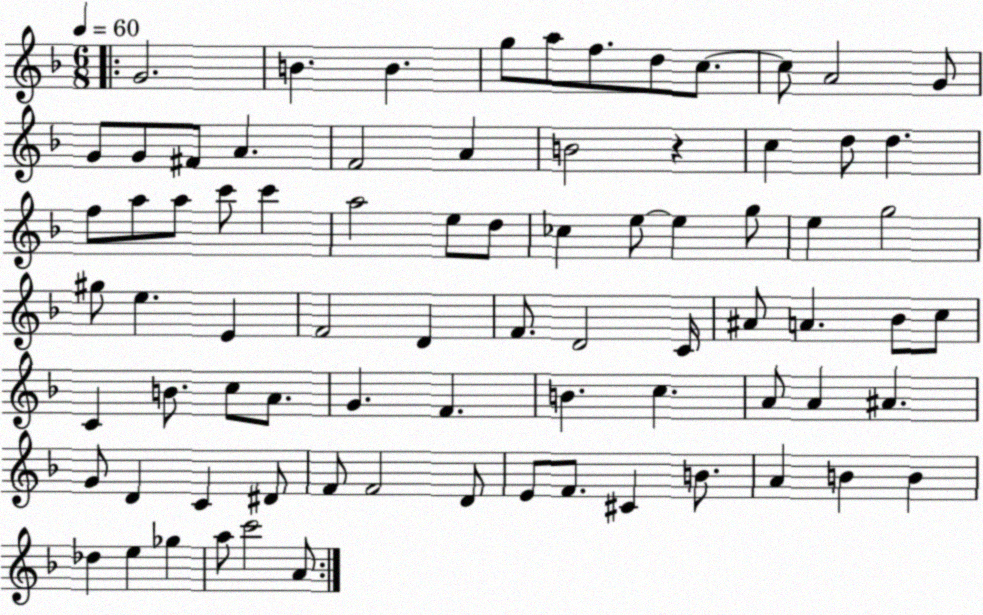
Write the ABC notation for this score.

X:1
T:
M:6/8
L:1/8
Q:1/4=60
K:F
|: G6 | =B3 =B3 | g a f3/2 d c3/2- | c A4 G |
G G ^F A3 | F4 A2 | =B4 z2 | c2 d d3 |
f a a c' c'2 | a4 e d | _c2 e- e2 g | e2 g4 |
^g e3 E2 | F4 D2 | F3/2 D4 C/2 | ^A =A3 B c |
C2 =B3/2 c A3/2 | G3 F3 | =B3 c3 | A A2 ^A3 |
G D2 C2 ^D | F F4 D | E F3/2 ^C2 =B3/2 | A2 =B2 =B2 |
_d2 e2 _g2 | a c'4 A :|